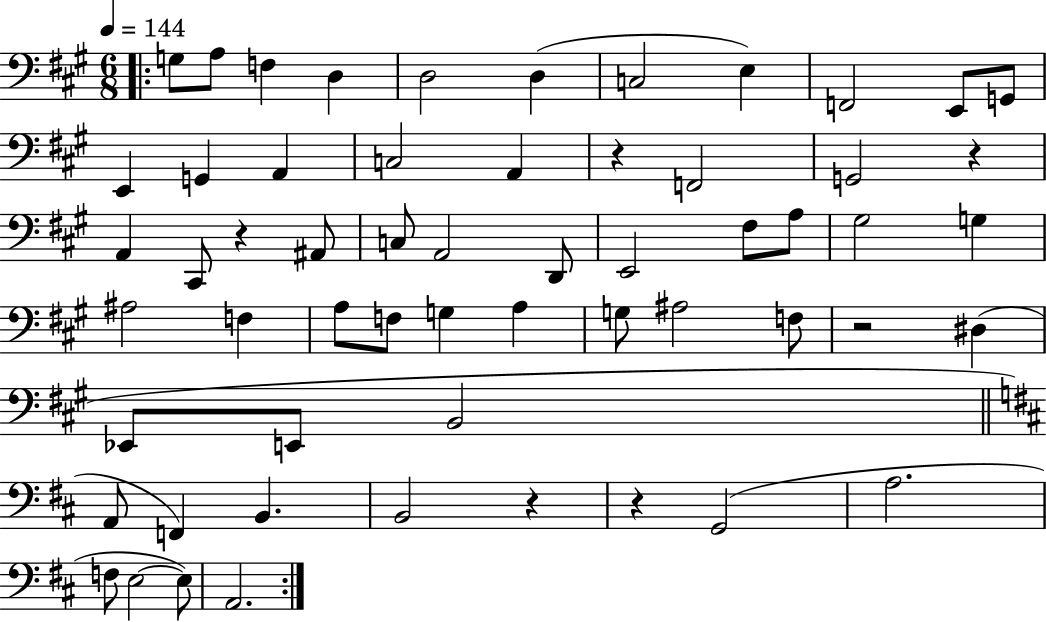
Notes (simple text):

G3/e A3/e F3/q D3/q D3/h D3/q C3/h E3/q F2/h E2/e G2/e E2/q G2/q A2/q C3/h A2/q R/q F2/h G2/h R/q A2/q C#2/e R/q A#2/e C3/e A2/h D2/e E2/h F#3/e A3/e G#3/h G3/q A#3/h F3/q A3/e F3/e G3/q A3/q G3/e A#3/h F3/e R/h D#3/q Eb2/e E2/e B2/h A2/e F2/q B2/q. B2/h R/q R/q G2/h A3/h. F3/e E3/h E3/e A2/h.